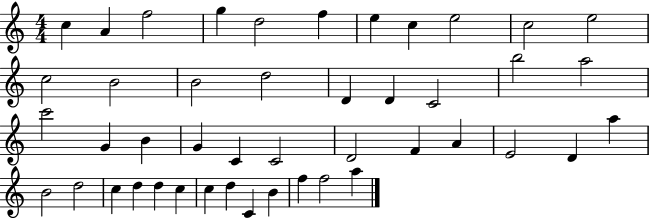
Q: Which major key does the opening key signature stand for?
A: C major